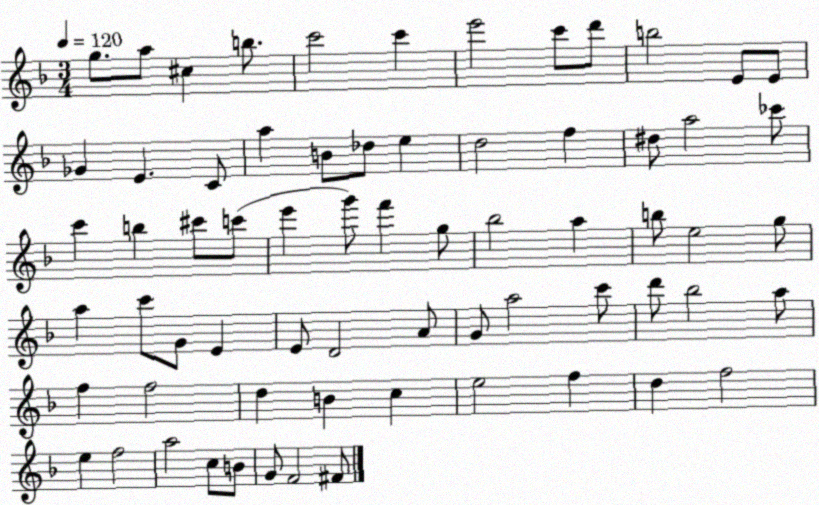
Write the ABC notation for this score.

X:1
T:
M:3/4
L:1/8
Q:1/4=120
K:F
g3/2 a ^c2 =b3/2 | c'4 c'2 | e'4 c' d' | =b4 E E |
_G2 E3 C | a2 =B _d e2 | d4 f2 | ^d a4 _c' |
c'2 =b2 ^c' (=c' | e'2 g') f'2 g | b4 a2 | =b e4 g |
a2 c' G E2 | E D4 A | G a4 c' | d' b4 a |
f2 f4 | d2 =B2 c2 | e4 f2 | d2 f4 |
e2 f4 | a4 c =B | G F4 ^F |]